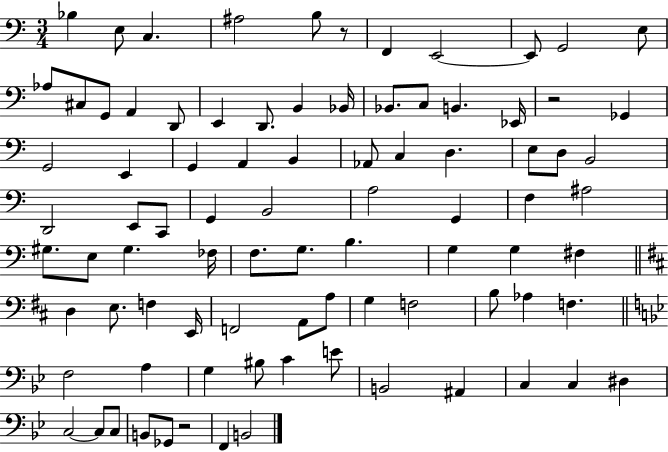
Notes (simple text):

Bb3/q E3/e C3/q. A#3/h B3/e R/e F2/q E2/h E2/e G2/h E3/e Ab3/e C#3/e G2/e A2/q D2/e E2/q D2/e. B2/q Bb2/s Bb2/e. C3/e B2/q. Eb2/s R/h Gb2/q G2/h E2/q G2/q A2/q B2/q Ab2/e C3/q D3/q. E3/e D3/e B2/h D2/h E2/e C2/e G2/q B2/h A3/h G2/q F3/q A#3/h G#3/e. E3/e G#3/q. Fb3/s F3/e. G3/e. B3/q. G3/q G3/q F#3/q D3/q E3/e. F3/q E2/s F2/h A2/e A3/e G3/q F3/h B3/e Ab3/q F3/q. F3/h A3/q G3/q B#3/e C4/q E4/e B2/h A#2/q C3/q C3/q D#3/q C3/h C3/e C3/e B2/e Gb2/e R/h F2/q B2/h